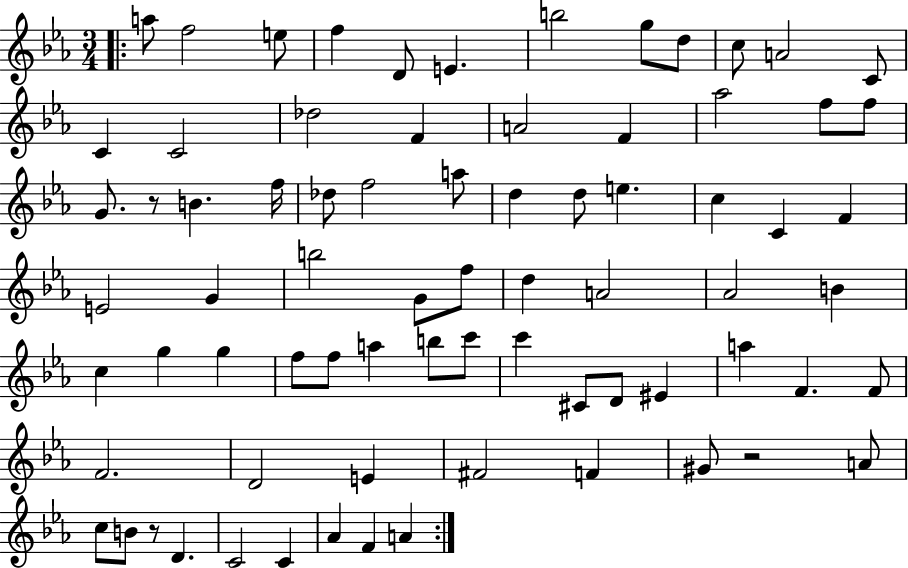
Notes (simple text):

A5/e F5/h E5/e F5/q D4/e E4/q. B5/h G5/e D5/e C5/e A4/h C4/e C4/q C4/h Db5/h F4/q A4/h F4/q Ab5/h F5/e F5/e G4/e. R/e B4/q. F5/s Db5/e F5/h A5/e D5/q D5/e E5/q. C5/q C4/q F4/q E4/h G4/q B5/h G4/e F5/e D5/q A4/h Ab4/h B4/q C5/q G5/q G5/q F5/e F5/e A5/q B5/e C6/e C6/q C#4/e D4/e E#4/q A5/q F4/q. F4/e F4/h. D4/h E4/q F#4/h F4/q G#4/e R/h A4/e C5/e B4/e R/e D4/q. C4/h C4/q Ab4/q F4/q A4/q